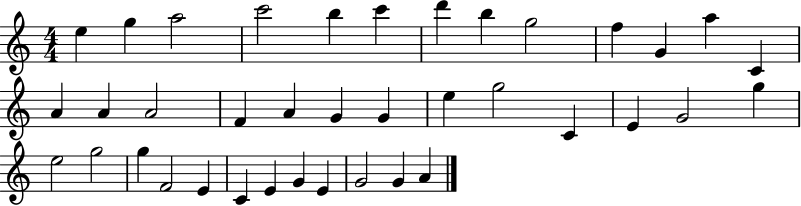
E5/q G5/q A5/h C6/h B5/q C6/q D6/q B5/q G5/h F5/q G4/q A5/q C4/q A4/q A4/q A4/h F4/q A4/q G4/q G4/q E5/q G5/h C4/q E4/q G4/h G5/q E5/h G5/h G5/q F4/h E4/q C4/q E4/q G4/q E4/q G4/h G4/q A4/q